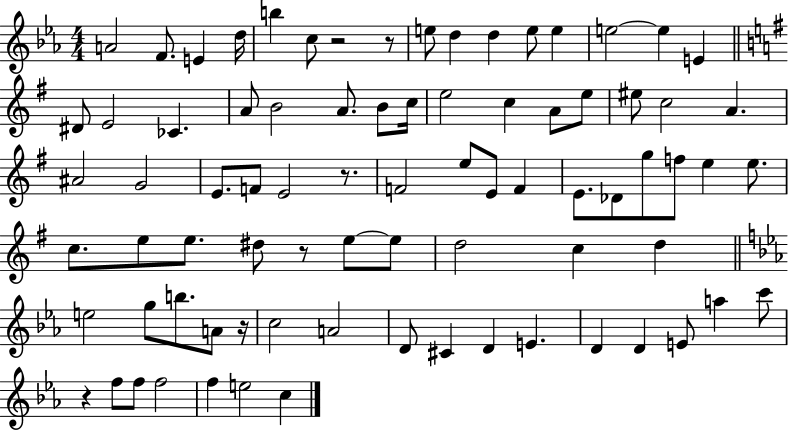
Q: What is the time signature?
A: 4/4